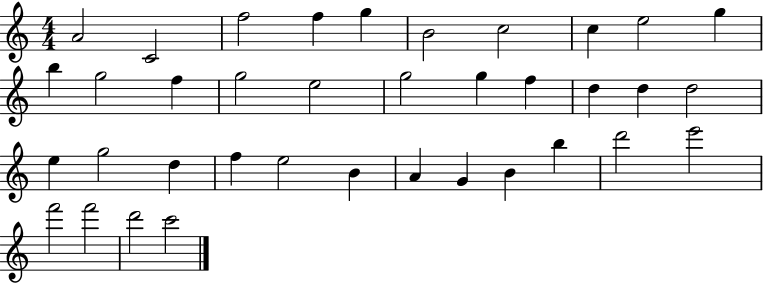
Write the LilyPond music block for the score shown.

{
  \clef treble
  \numericTimeSignature
  \time 4/4
  \key c \major
  a'2 c'2 | f''2 f''4 g''4 | b'2 c''2 | c''4 e''2 g''4 | \break b''4 g''2 f''4 | g''2 e''2 | g''2 g''4 f''4 | d''4 d''4 d''2 | \break e''4 g''2 d''4 | f''4 e''2 b'4 | a'4 g'4 b'4 b''4 | d'''2 e'''2 | \break f'''2 f'''2 | d'''2 c'''2 | \bar "|."
}